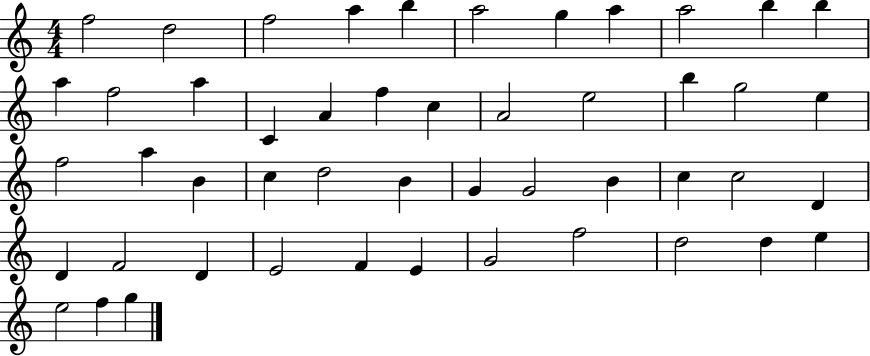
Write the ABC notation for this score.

X:1
T:
M:4/4
L:1/8
K:C
f4 d4 | f4 a2 b2 | a4 g2 a2 | a4 b2 b2 |
a2 f4 a2 | C2 A2 f2 c2 | A4 e4 | b2 g4 e2 |
f4 a2 B2 | c2 d4 B2 | G2 G4 B2 | c2 c4 D2 |
D2 F4 D2 | E4 F2 E2 | G4 f4 | d4 d2 e2 |
e4 f2 g2 |]